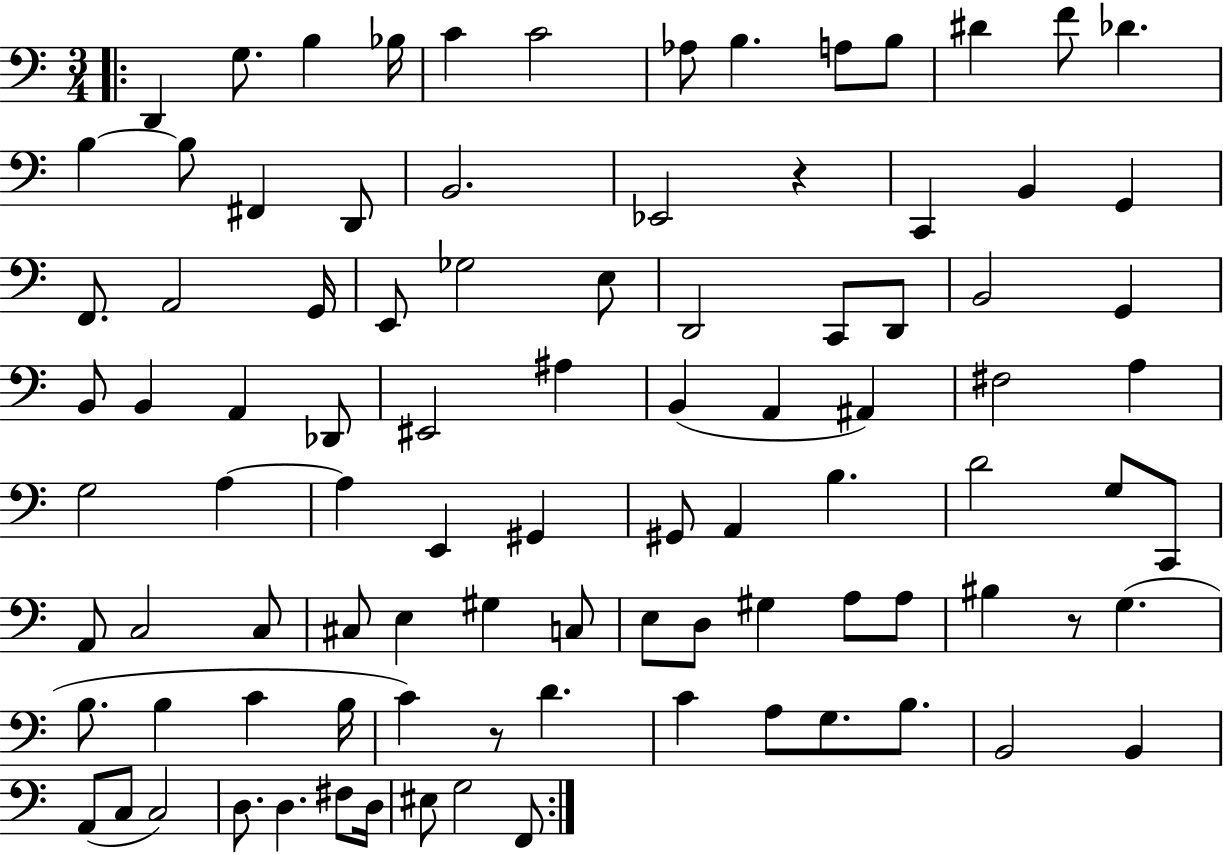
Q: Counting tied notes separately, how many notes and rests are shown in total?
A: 94